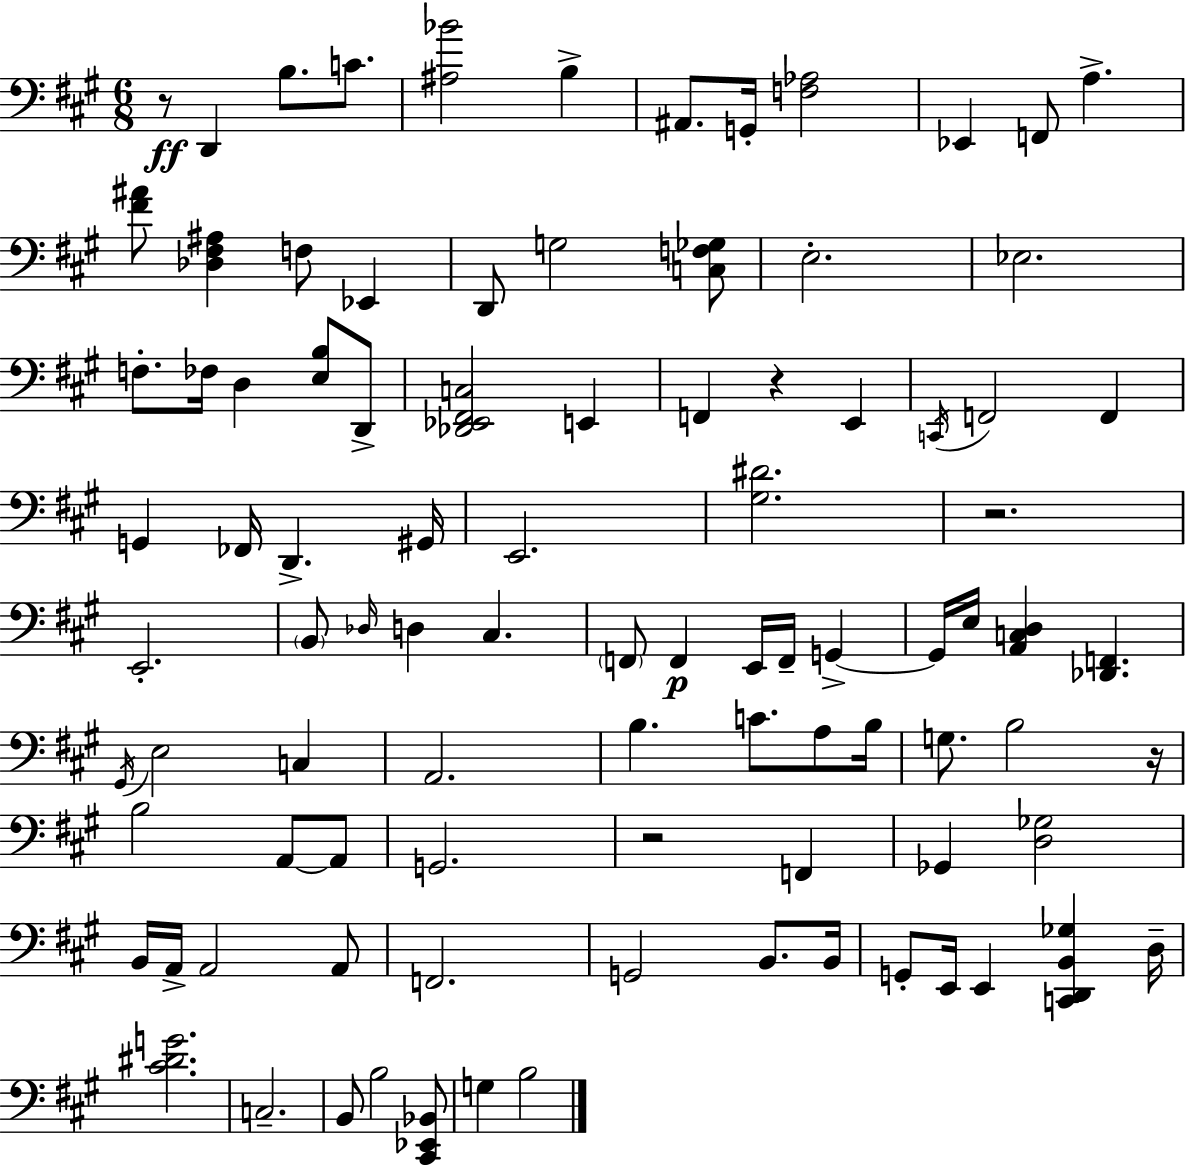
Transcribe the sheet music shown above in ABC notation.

X:1
T:
M:6/8
L:1/8
K:A clef=bass
!ff!z D,,2 B,3/2 =C3/2 | [^A,_B]4 !accent!=B,2 | ^A,,3/2 .=G,,/2 [=F,_A,]4 | _E,,2 =F,, !accent!A,3 |
[F^A] [_D,F,^A,]2 =F, _E,,2 | D,, =G,4 [=C,=F,_G,] | .E,6 | _E,6 |
.=F,3/2 _F,/2 D,2 [E,B,] !accent!D,, | [_D,,_E,,F,,=C,]4 =E,,2 | =F,,2 z2 E,,2 | {/=C,,/2} =F,,4 =F,,2 |
=G,,2 _F,,/2 !accent!D,,3 ^G,,/2 | E,,6 | [G,^D]6 | z6 |
.E,,6 | B,, {_D,/2} =D,2 C,3 | =F,, !p!=F,,2 E,,/2 !tenuto!=F,,/2 !accent!=G,,2- | =G,,/2 E,/2 [A,,=C,D,]2 [_D,,=F,,]3 |
{/G,,/2} E,4 =C,2 | A,,6 | B,3 =C3/2 A, B,/2 | =G,3/2 B,4 z/2 |
B,4 A,,- A,, | =G,,6 | z4 =F,,2 | _G,,2 [D,_G,]4 |
B,,/2 !accent!A,,/2 A,,4 A,, | =F,,6 | =G,,4 B,,3/2 B,,/2 | .=G,, E,,/2 E,,2 [=C,,D,,B,,_G,]2 !tenuto!D,/2 |
[C^D=G]6 | !tenuto!=C,6 | B,, B,4 [C,,_E,,_B,,] | =G,2 B,4 |]